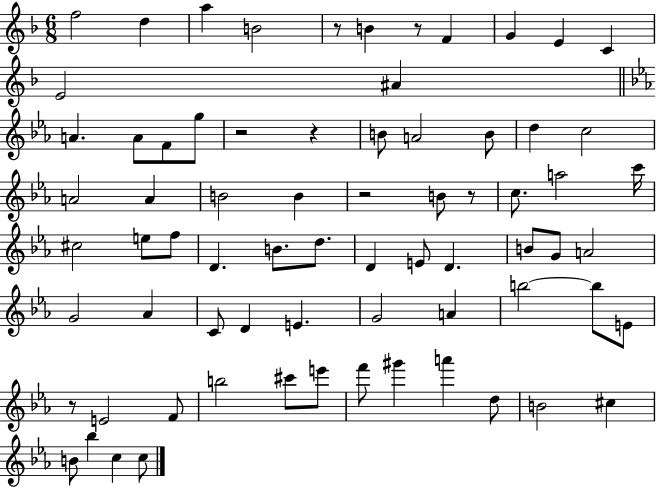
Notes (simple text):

F5/h D5/q A5/q B4/h R/e B4/q R/e F4/q G4/q E4/q C4/q E4/h A#4/q A4/q. A4/e F4/e G5/e R/h R/q B4/e A4/h B4/e D5/q C5/h A4/h A4/q B4/h B4/q R/h B4/e R/e C5/e. A5/h C6/s C#5/h E5/e F5/e D4/q. B4/e. D5/e. D4/q E4/e D4/q. B4/e G4/e A4/h G4/h Ab4/q C4/e D4/q E4/q. G4/h A4/q B5/h B5/e E4/e R/e E4/h F4/e B5/h C#6/e E6/e F6/e G#6/q A6/q D5/e B4/h C#5/q B4/e Bb5/q C5/q C5/e